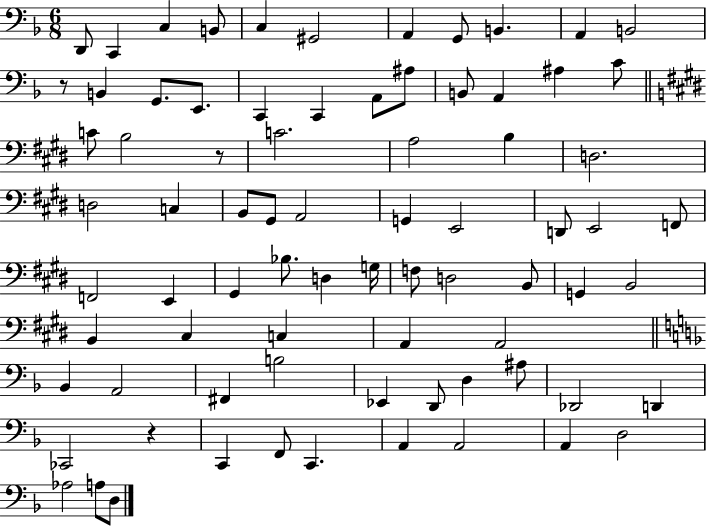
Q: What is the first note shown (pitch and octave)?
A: D2